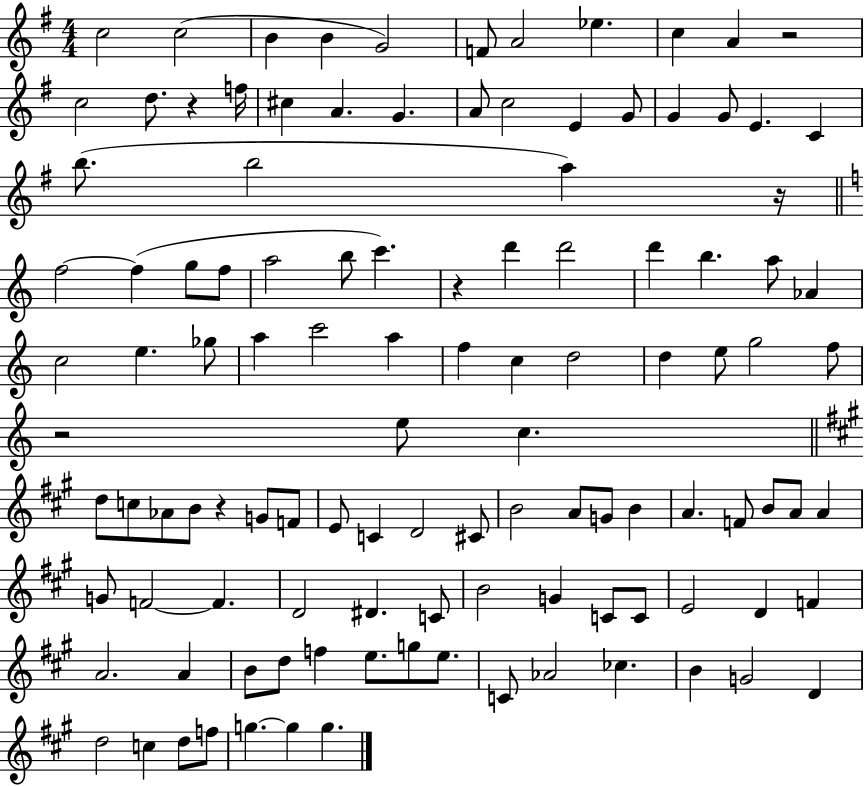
C5/h C5/h B4/q B4/q G4/h F4/e A4/h Eb5/q. C5/q A4/q R/h C5/h D5/e. R/q F5/s C#5/q A4/q. G4/q. A4/e C5/h E4/q G4/e G4/q G4/e E4/q. C4/q B5/e. B5/h A5/q R/s F5/h F5/q G5/e F5/e A5/h B5/e C6/q. R/q D6/q D6/h D6/q B5/q. A5/e Ab4/q C5/h E5/q. Gb5/e A5/q C6/h A5/q F5/q C5/q D5/h D5/q E5/e G5/h F5/e R/h E5/e C5/q. D5/e C5/e Ab4/e B4/e R/q G4/e F4/e E4/e C4/q D4/h C#4/e B4/h A4/e G4/e B4/q A4/q. F4/e B4/e A4/e A4/q G4/e F4/h F4/q. D4/h D#4/q. C4/e B4/h G4/q C4/e C4/e E4/h D4/q F4/q A4/h. A4/q B4/e D5/e F5/q E5/e. G5/e E5/e. C4/e Ab4/h Cb5/q. B4/q G4/h D4/q D5/h C5/q D5/e F5/e G5/q. G5/q G5/q.